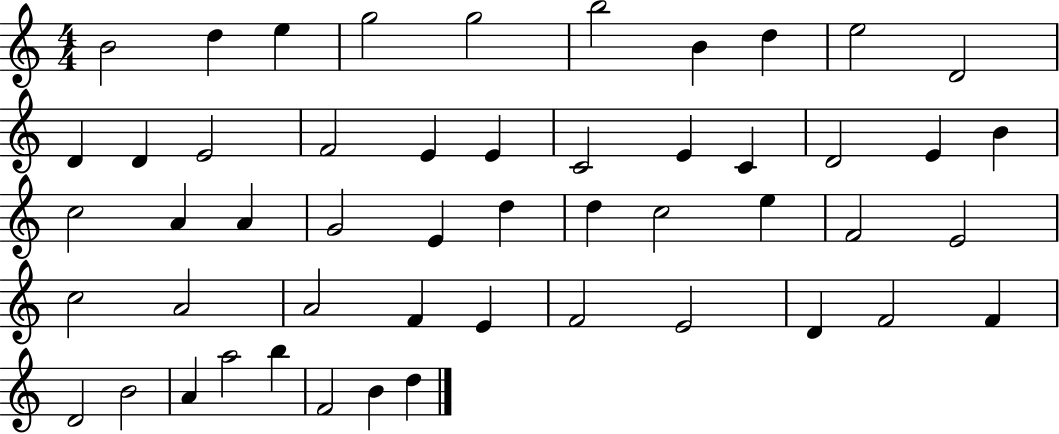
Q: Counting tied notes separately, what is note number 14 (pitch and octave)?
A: F4